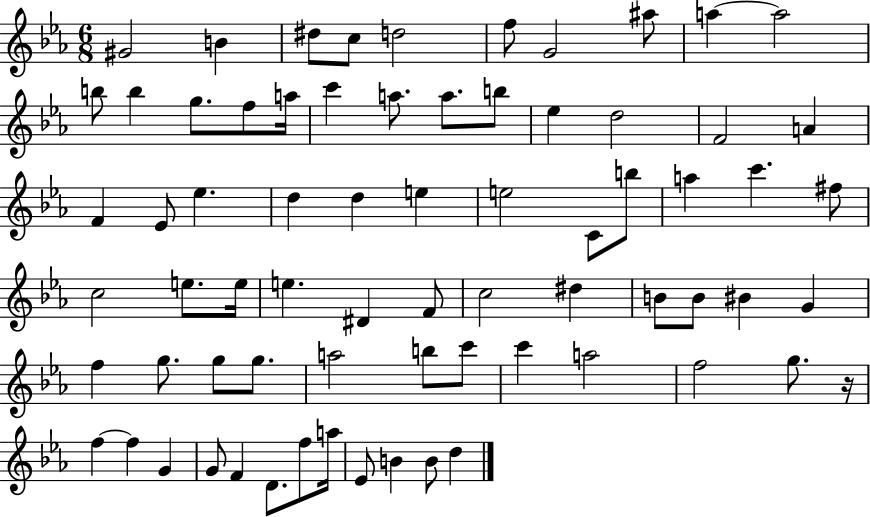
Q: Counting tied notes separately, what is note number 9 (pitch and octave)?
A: A5